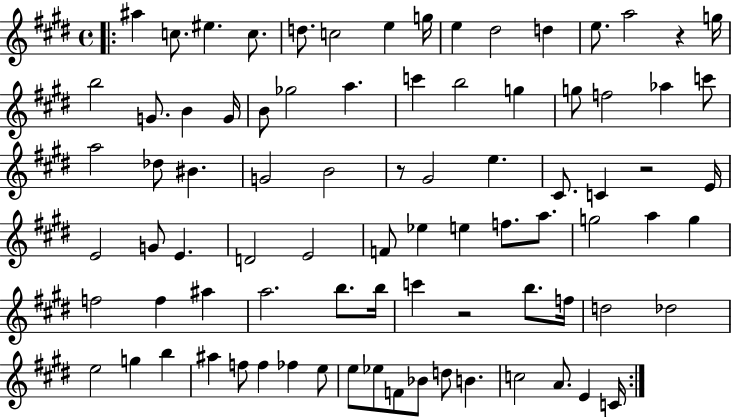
A#5/q C5/e. E#5/q. C5/e. D5/e. C5/h E5/q G5/s E5/q D#5/h D5/q E5/e. A5/h R/q G5/s B5/h G4/e. B4/q G4/s B4/e Gb5/h A5/q. C6/q B5/h G5/q G5/e F5/h Ab5/q C6/e A5/h Db5/e B#4/q. G4/h B4/h R/e G#4/h E5/q. C#4/e. C4/q R/h E4/s E4/h G4/e E4/q. D4/h E4/h F4/e Eb5/q E5/q F5/e. A5/e. G5/h A5/q G5/q F5/h F5/q A#5/q A5/h. B5/e. B5/s C6/q R/h B5/e. F5/s D5/h Db5/h E5/h G5/q B5/q A#5/q F5/e F5/q Fb5/q E5/e E5/e Eb5/e F4/e Bb4/e D5/e B4/q. C5/h A4/e. E4/q C4/s